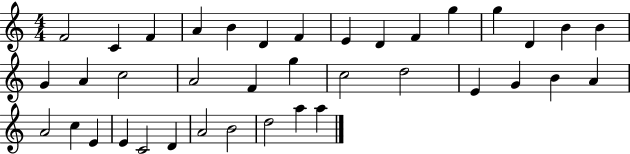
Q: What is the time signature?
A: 4/4